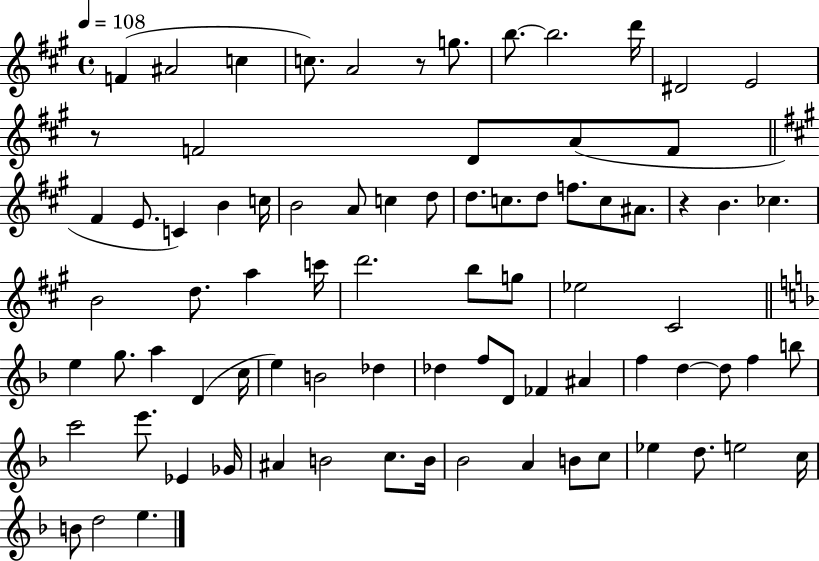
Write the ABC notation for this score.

X:1
T:
M:C
L:1/8
Q:1/4=108
K:A
(=F2 ^A4 =c2 | =c3/2) A4 z =g3/2 | b3/2- b6 d'/2 | ^D4 E4 |
z =F4 D (A =F ||
K:A
F2 E3/2 =C2) B2 =c/2 | B4 A =c2 d | d3/2 =c3/2 d =f3/2 =c ^A3/2 | z2 B3 _c3 |
B4 d3/2 a2 =c'/2 | d'6 b =g | _e4 C4 ||
K:Dm
e2 g3/2 a2 (D2 c/2 | e2) =B4 _d2 | _d2 f =D _F2 ^A2 | f2 d2- d f2 =b |
c'4 e'3/2 _E2 _G/2 | ^A2 =B4 c3/2 =B/2 | B4 A2 =B c | _e2 d3/2 =e4 c/2 |
=B d4 e3 |]